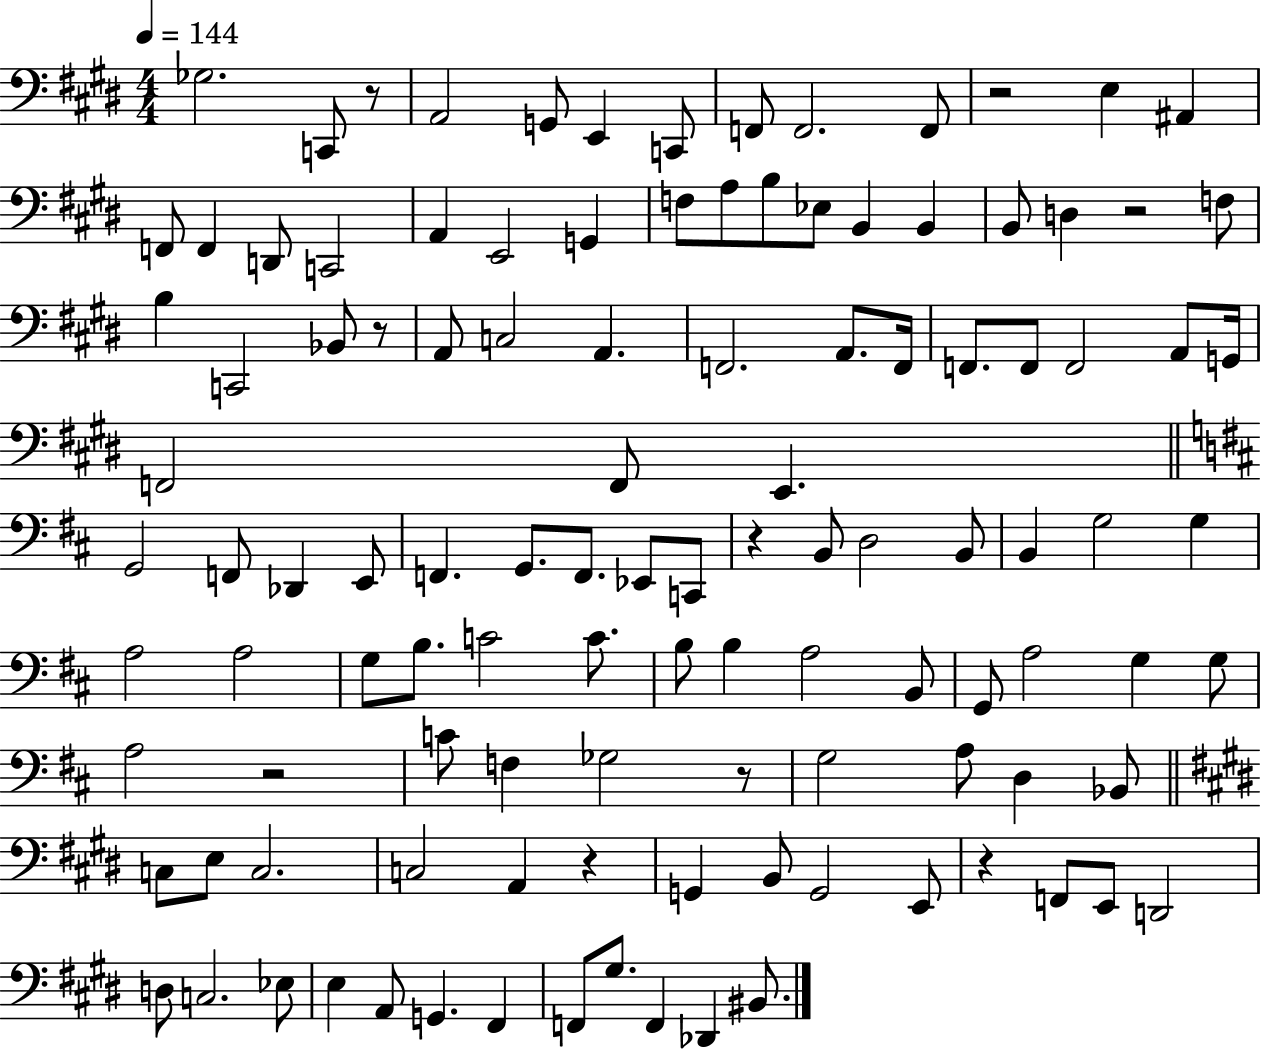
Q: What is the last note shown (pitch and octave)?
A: B#2